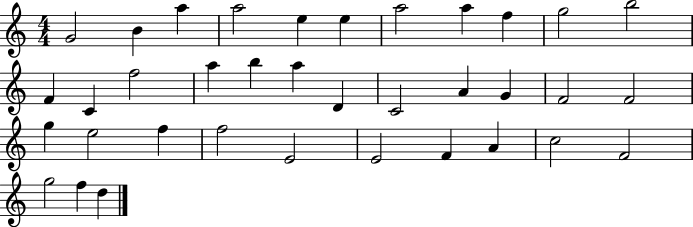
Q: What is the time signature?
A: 4/4